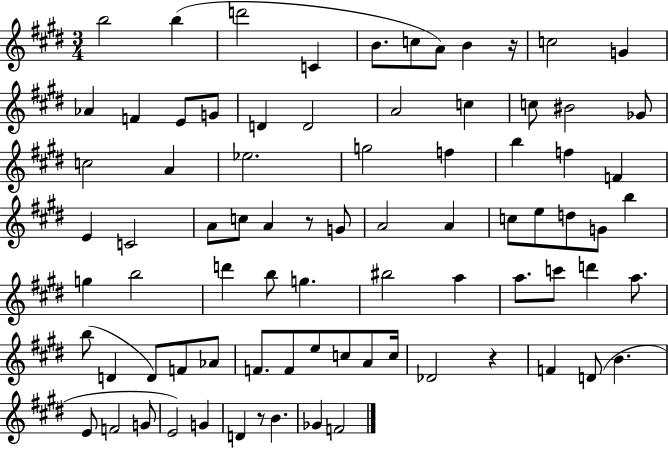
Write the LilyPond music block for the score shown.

{
  \clef treble
  \numericTimeSignature
  \time 3/4
  \key e \major
  b''2 b''4( | d'''2 c'4 | b'8. c''8 a'8) b'4 r16 | c''2 g'4 | \break aes'4 f'4 e'8 g'8 | d'4 d'2 | a'2 c''4 | c''8 bis'2 ges'8 | \break c''2 a'4 | ees''2. | g''2 f''4 | b''4 f''4 f'4 | \break e'4 c'2 | a'8 c''8 a'4 r8 g'8 | a'2 a'4 | c''8 e''8 d''8 g'8 b''4 | \break g''4 b''2 | d'''4 b''8 g''4. | bis''2 a''4 | a''8. c'''8 d'''4 a''8. | \break b''8( d'4 d'8) f'8 aes'8 | f'8. f'8 e''8 c''8 a'8 c''16 | des'2 r4 | f'4 d'8( b'4. | \break e'8 f'2 g'8 | e'2) g'4 | d'4 r8 b'4. | ges'4 f'2 | \break \bar "|."
}